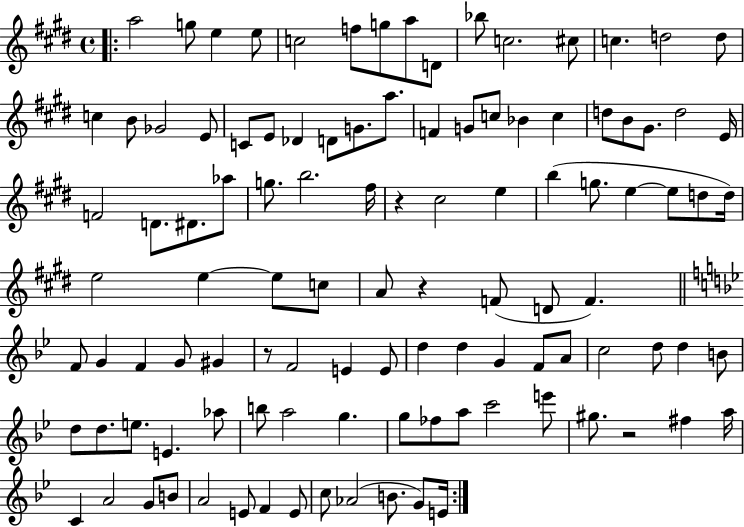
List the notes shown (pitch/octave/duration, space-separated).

A5/h G5/e E5/q E5/e C5/h F5/e G5/e A5/e D4/e Bb5/e C5/h. C#5/e C5/q. D5/h D5/e C5/q B4/e Gb4/h E4/e C4/e E4/e Db4/q D4/e G4/e. A5/e. F4/q G4/e C5/e Bb4/q C5/q D5/e B4/e G#4/e. D5/h E4/s F4/h D4/e. D#4/e. Ab5/e G5/e. B5/h. F#5/s R/q C#5/h E5/q B5/q G5/e. E5/q E5/e D5/e D5/s E5/h E5/q E5/e C5/e A4/e R/q F4/e D4/e F4/q. F4/e G4/q F4/q G4/e G#4/q R/e F4/h E4/q E4/e D5/q D5/q G4/q F4/e A4/e C5/h D5/e D5/q B4/e D5/e D5/e. E5/e. E4/q. Ab5/e B5/e A5/h G5/q. G5/e Fb5/e A5/e C6/h E6/e G#5/e. R/h F#5/q A5/s C4/q A4/h G4/e B4/e A4/h E4/e F4/q E4/e C5/e Ab4/h B4/e. G4/e E4/s